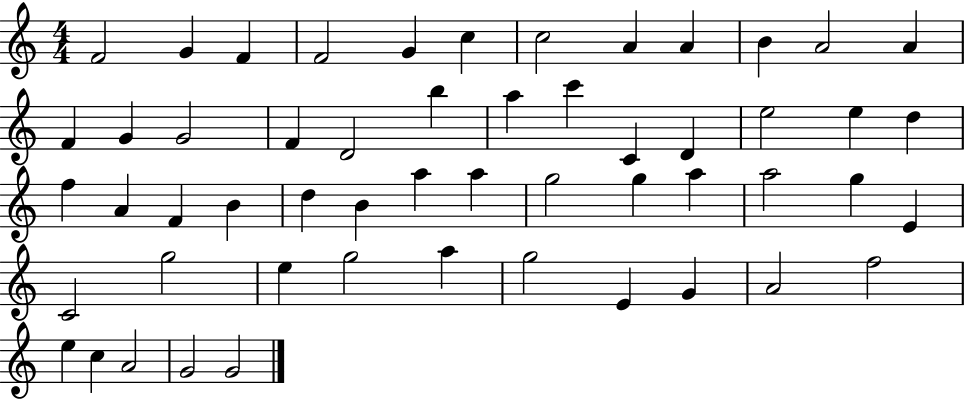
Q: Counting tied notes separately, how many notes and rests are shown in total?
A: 54